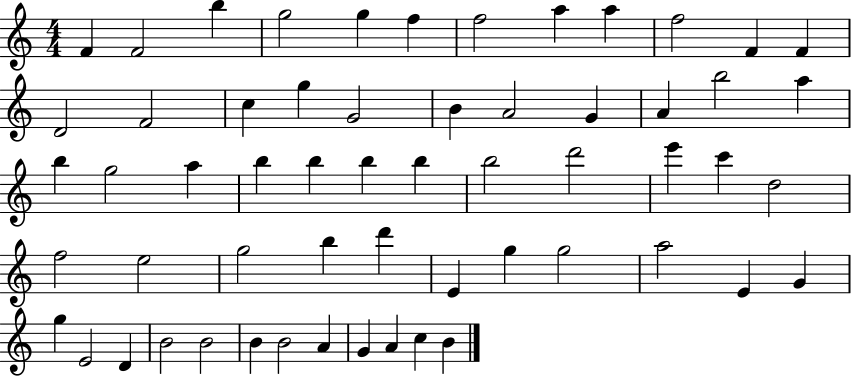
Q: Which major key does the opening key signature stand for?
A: C major